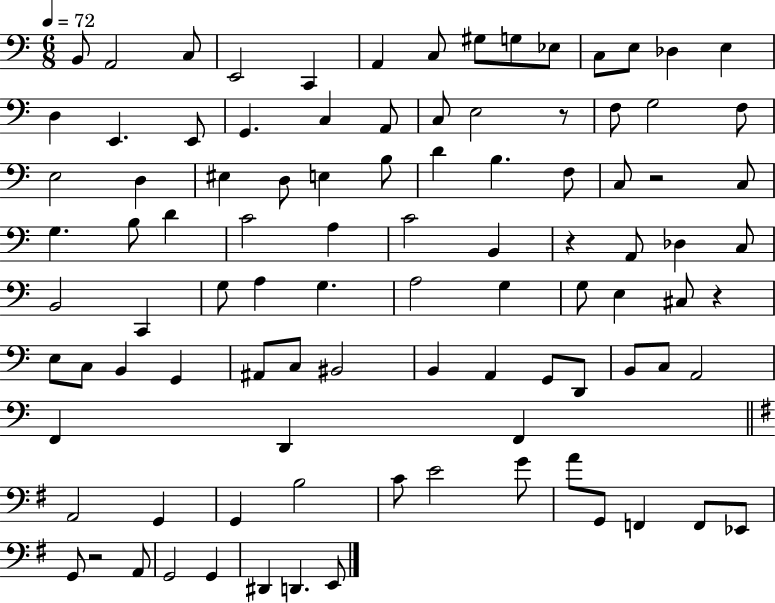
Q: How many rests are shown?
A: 5